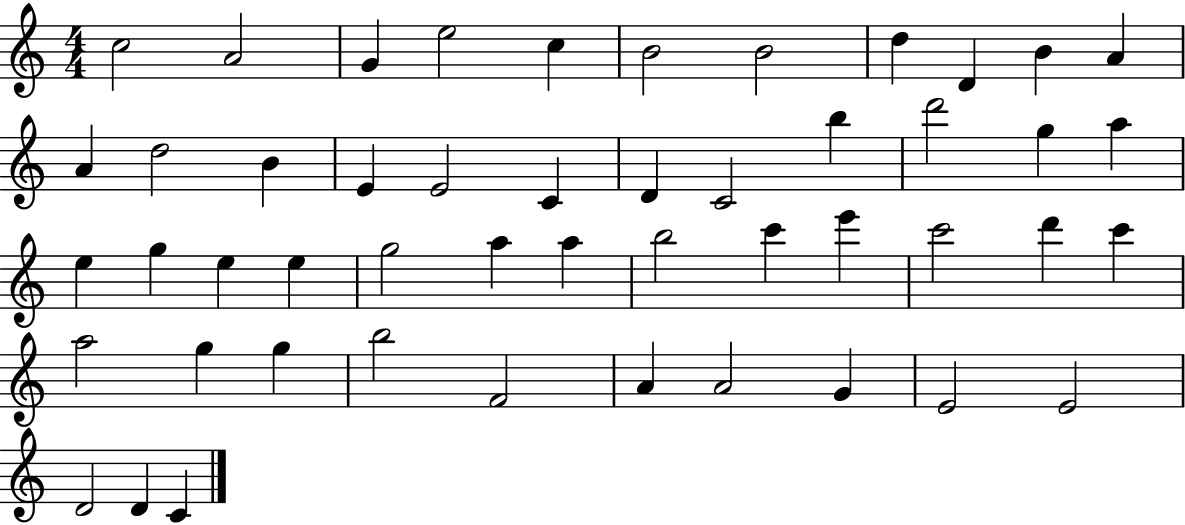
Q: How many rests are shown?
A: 0